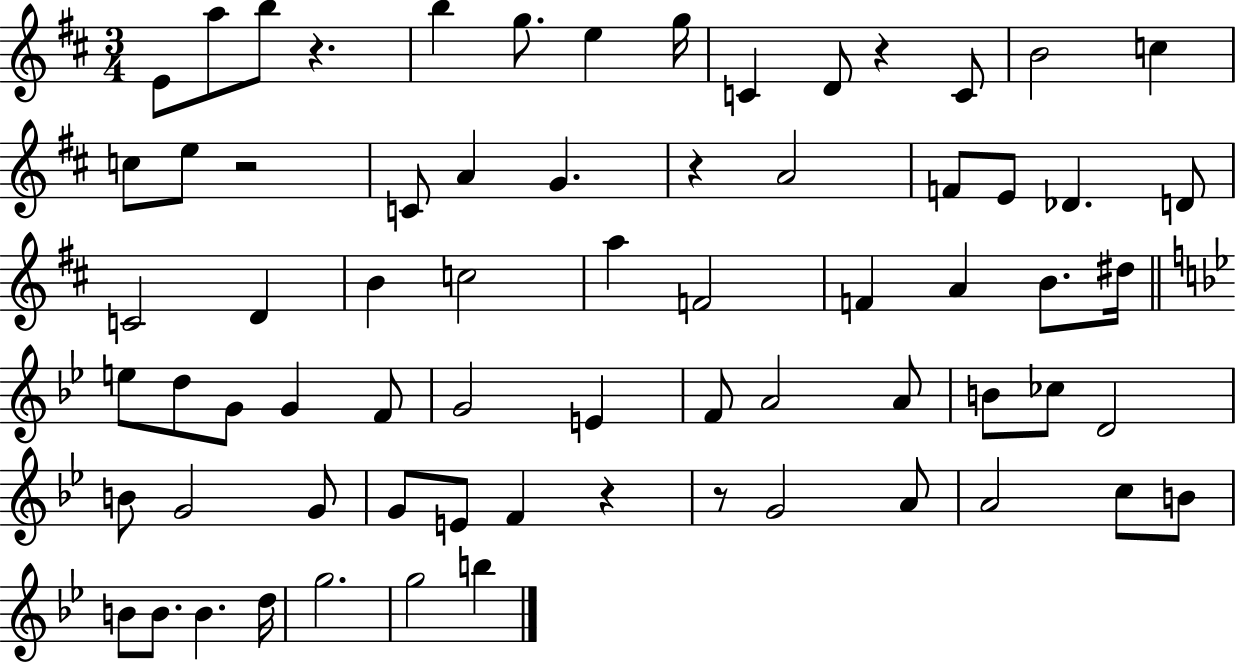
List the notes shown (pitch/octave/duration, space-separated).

E4/e A5/e B5/e R/q. B5/q G5/e. E5/q G5/s C4/q D4/e R/q C4/e B4/h C5/q C5/e E5/e R/h C4/e A4/q G4/q. R/q A4/h F4/e E4/e Db4/q. D4/e C4/h D4/q B4/q C5/h A5/q F4/h F4/q A4/q B4/e. D#5/s E5/e D5/e G4/e G4/q F4/e G4/h E4/q F4/e A4/h A4/e B4/e Cb5/e D4/h B4/e G4/h G4/e G4/e E4/e F4/q R/q R/e G4/h A4/e A4/h C5/e B4/e B4/e B4/e. B4/q. D5/s G5/h. G5/h B5/q